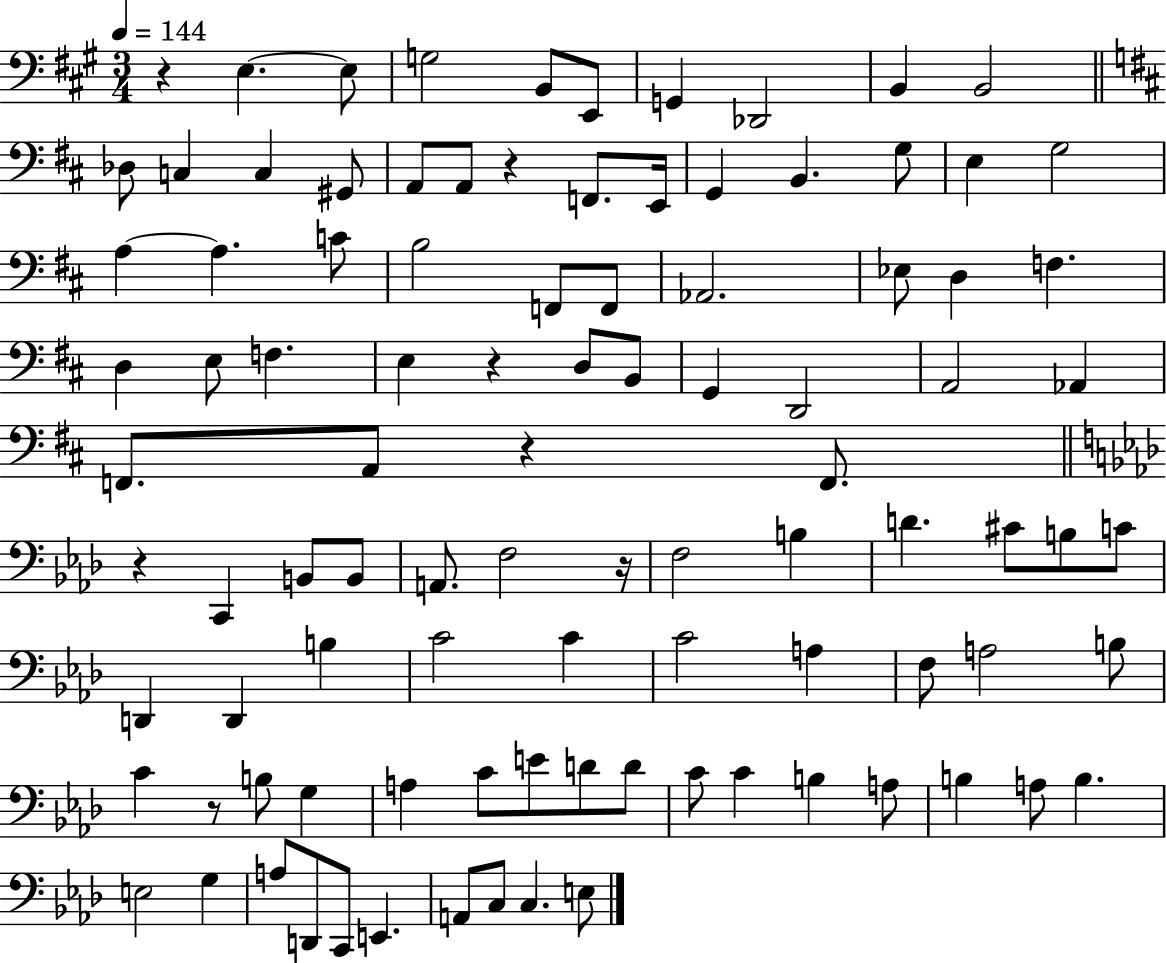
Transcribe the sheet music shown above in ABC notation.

X:1
T:
M:3/4
L:1/8
Q:1/4=144
K:A clef=bass
z2 E,3- E, | =G,4 B,, E,, | =G,,2 _D,,4 | B,,2 B,,4 ||
K:D clef=bass
_D, =C,2 =C,2 ^G,, | A,, A,, z2 =F,,3/2 E,,/2 | G,,2 B,,3 G, | E,2 G,4 |
A,2- A,3 =C | B,4 =F,, =F,, | _A,,6 | _E, D,2 =F,3 |
D,2 E, =F,3 | E,2 z2 D, B,, | G,,2 D,,4 | A,,4 _A,,2 |
=F,,3/2 A,, z2 =F,,3/2 ||
K:Ab clef=bass
z2 C,,2 =B,, =B,, | =A,,3/2 F,4 z/2 | F,4 =B,2 | =D3 ^C =B, =C |
=D,,2 =D,,2 =B,2 | C4 C2 | C4 =A,2 | F, =A,4 =B, |
C2 z =B, G,2 | =A,2 C =E =D =D | C C2 =B,2 =A, | =B,2 =A, =B,3 |
=E,4 G,2 | =A, =D,, C,, =E,,3 | =A,, C, C,3 =E, |]